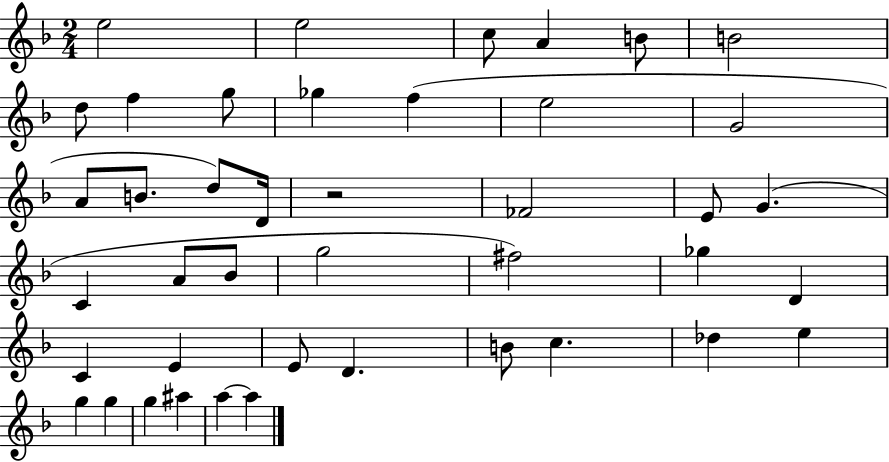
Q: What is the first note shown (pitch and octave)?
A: E5